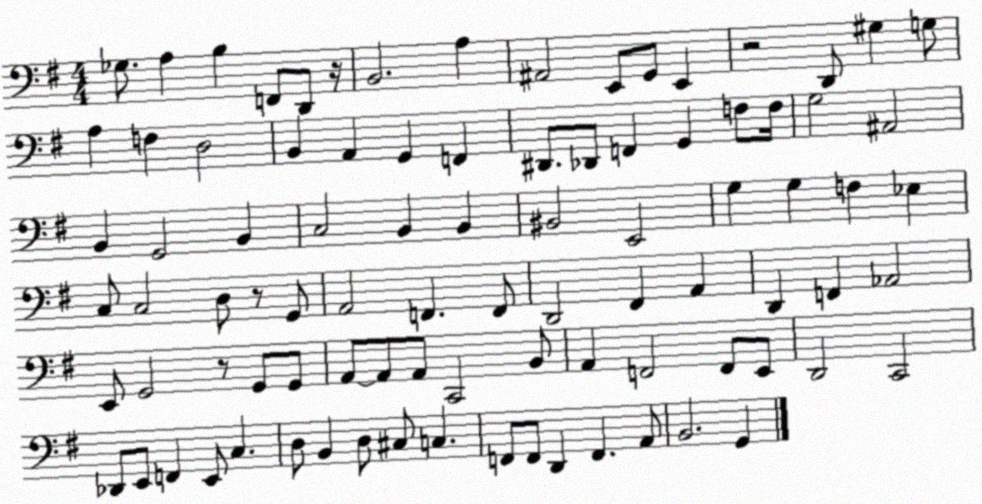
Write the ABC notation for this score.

X:1
T:
M:4/4
L:1/8
K:G clef=bass
_G,3/2 A,2 B,2 =F,, D,, z/2 | B,,6 A,2 | ^A,,4 E,, G,, E,,2 | z4 D,, ^G,2 =G, |
A,2 =F,2 D,4 | B,,2 A,,2 G,,2 =F,,2 | ^D,,3/2 _D,, =F,,2 G,,2 =F, =F,/2 | G,4 ^A,,4 |
B,,2 G,,4 B,,2 | C,4 B,,2 B,,2 | ^B,,4 E,,4 | G,2 G,2 =F,2 _E,2 |
C, C,4 D, z G,, | A,,4 =F,,3 =F,, | D,,4 F,,2 A,,2 | D,,2 =F,,2 _A,,4 |
E,, G,,4 z G,, G,, | A,,- A,, A,, C,,4 B,, | A,,2 =F,,4 =F,, E,, | D,,4 C,,4 |
_D,, E,, =F,,2 E,, C,3 | D, B,,2 D, ^C, =C,3 | =F,, =F,, D,,2 =F,,3 A,, | B,,6 G,,2 |]